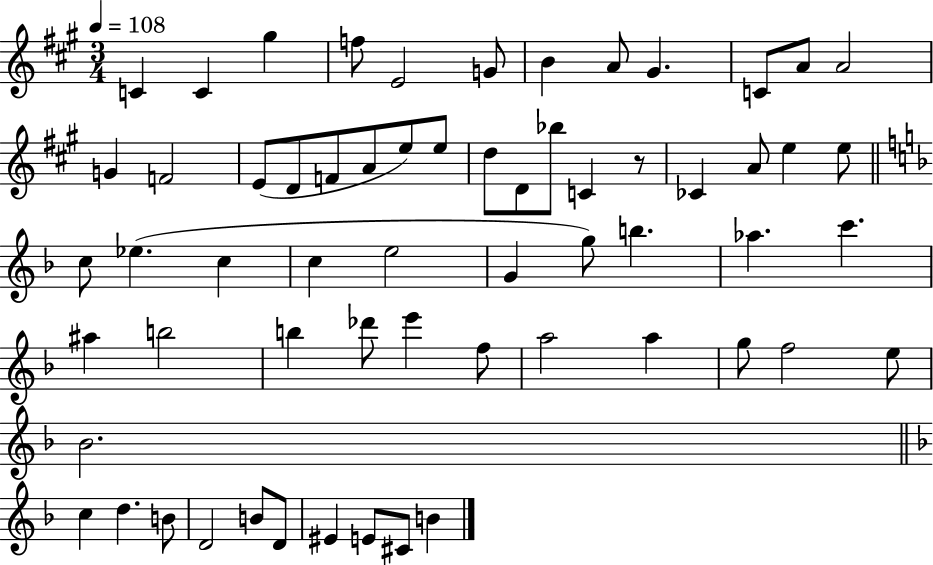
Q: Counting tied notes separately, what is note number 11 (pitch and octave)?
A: A4